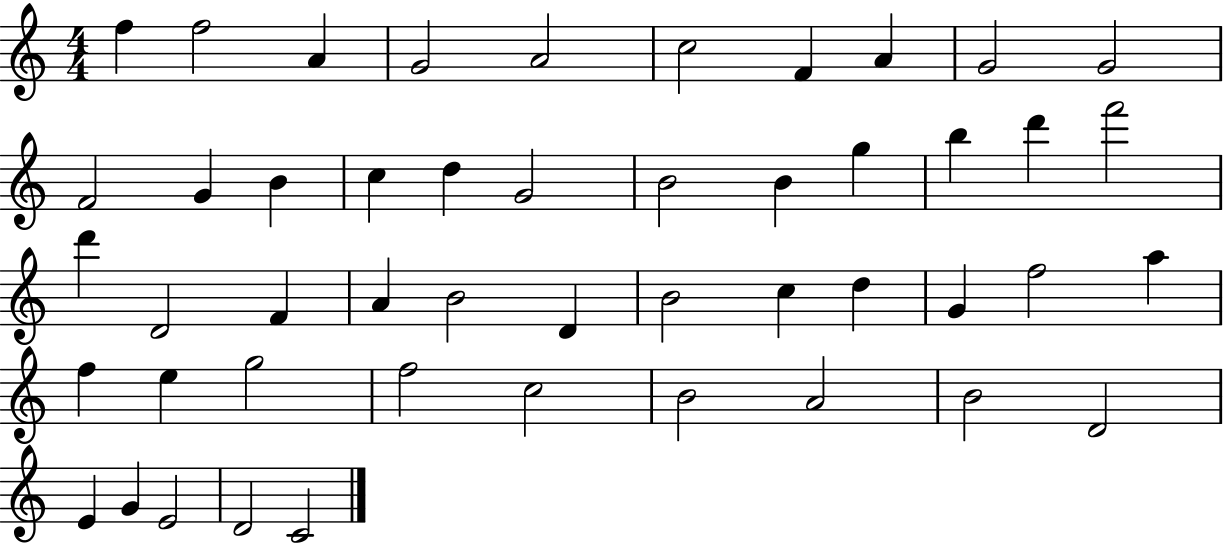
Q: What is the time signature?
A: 4/4